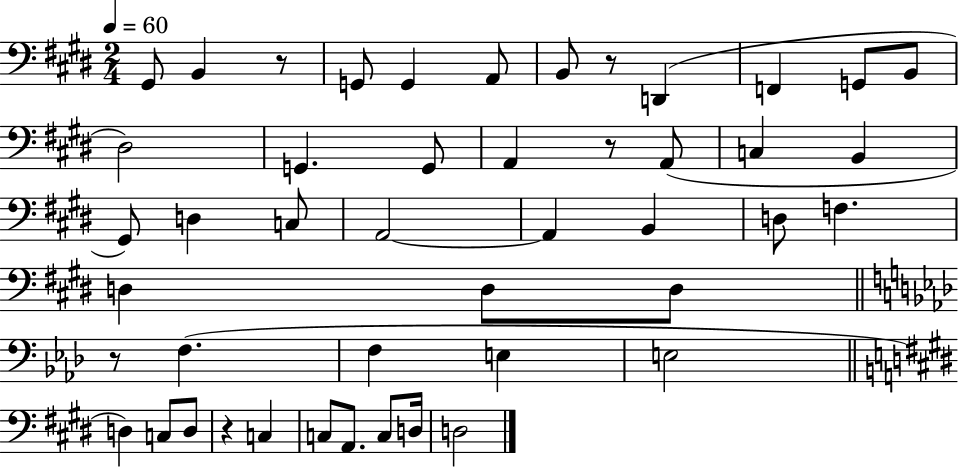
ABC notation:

X:1
T:
M:2/4
L:1/8
Q:1/4=60
K:E clef=bass
G,, B,,2 z | =G,, =G,,2 A,, | B,, z (=D,,2 | =F,,2 =G,, B,, |
D,4) | =G,,3 =G,, | A,,2 z (A,, | =C,2 B,,2 |
G,,) =D,2 =C, | A,,4- | A,,2 B,,2 | =D, =F,3 |
=D,2 =D, =D, ||
K:Ab clef=bass
z (F,3 | F,2 =E,2 | =E,4 ||
K:E clef=bass
=D,2) =C, =D, | z2 =C,2 | =C, A,,3/2 =C, =D,/2 | =D,4 |]